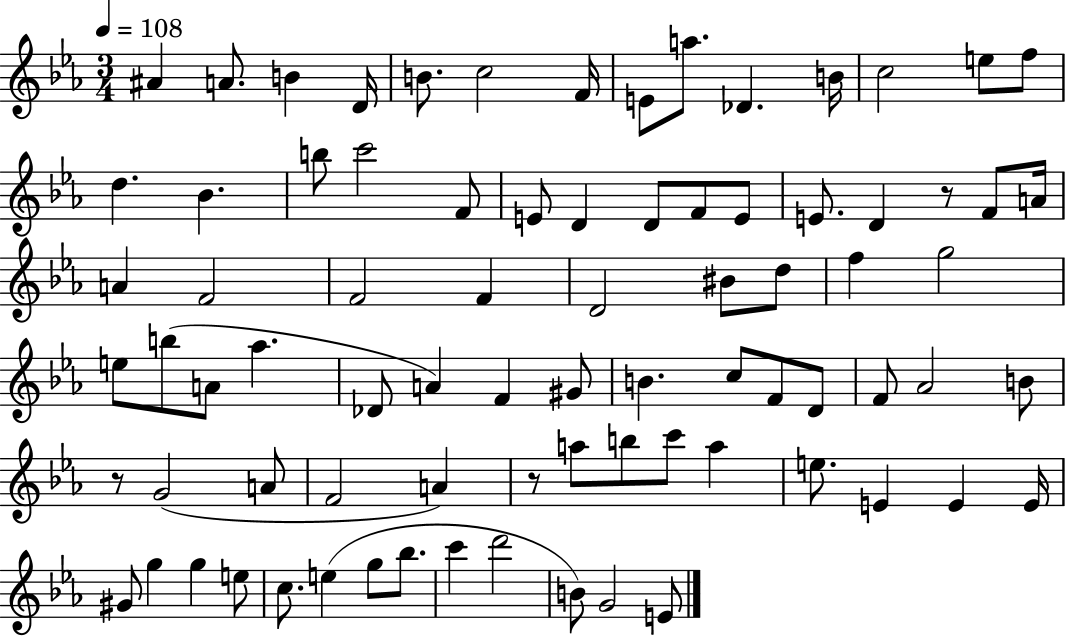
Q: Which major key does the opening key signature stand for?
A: Eb major